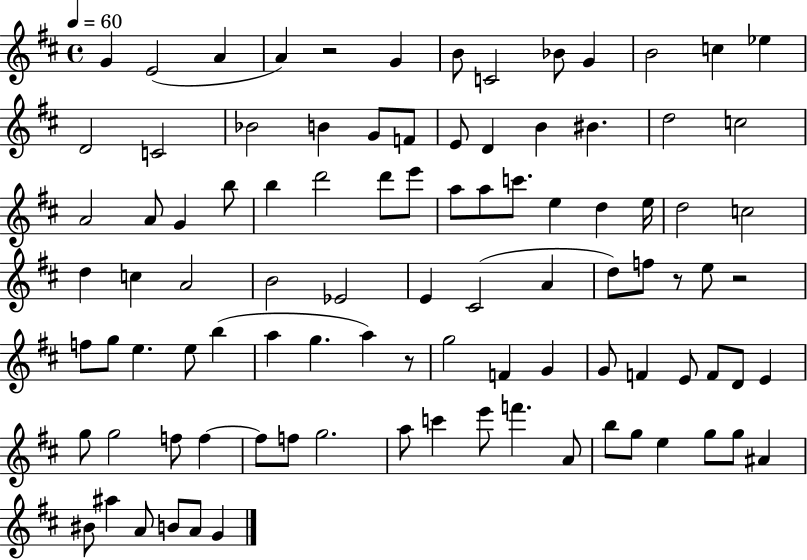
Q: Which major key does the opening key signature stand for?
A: D major